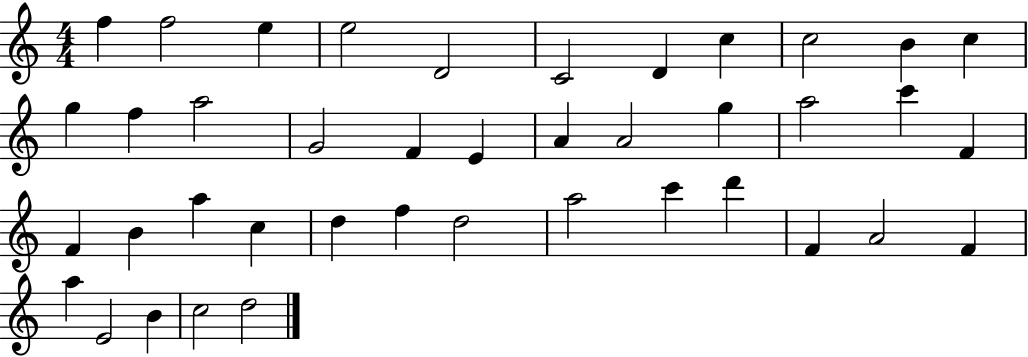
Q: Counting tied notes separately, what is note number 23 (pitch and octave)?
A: F4